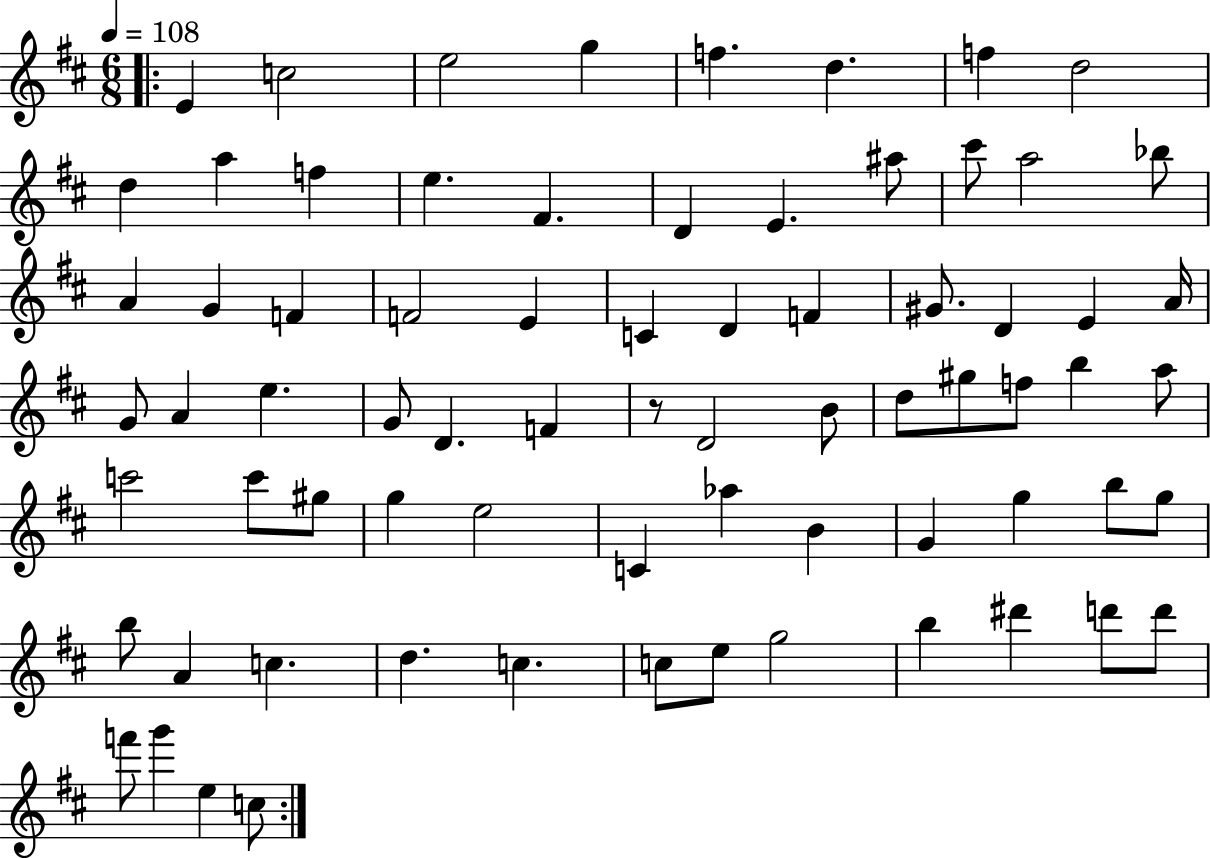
X:1
T:
M:6/8
L:1/8
Q:1/4=108
K:D
|: E2 =c4 | e4 g2 | =f3 d3 | =f2 d4 |
d2 a2 =f2 | e3 F3 | D2 E3 ^a | c' a4 _b |
A2 G2 =F2 | =F4 E2 | =C2 D2 =F2 | ^G3/2 D2 E2 A/2 |
G A2 e3 | G D3 =F2 | z D4 B | d ^g =f b2 a |
=c'4 =c' ^g | g2 e4 | =C2 _a2 B2 | G2 g2 b g |
b A2 =c3 | d3 =c3 | =c e g4 | b2 ^d'2 =d' =d' |
=f' g'2 e2 =c :|